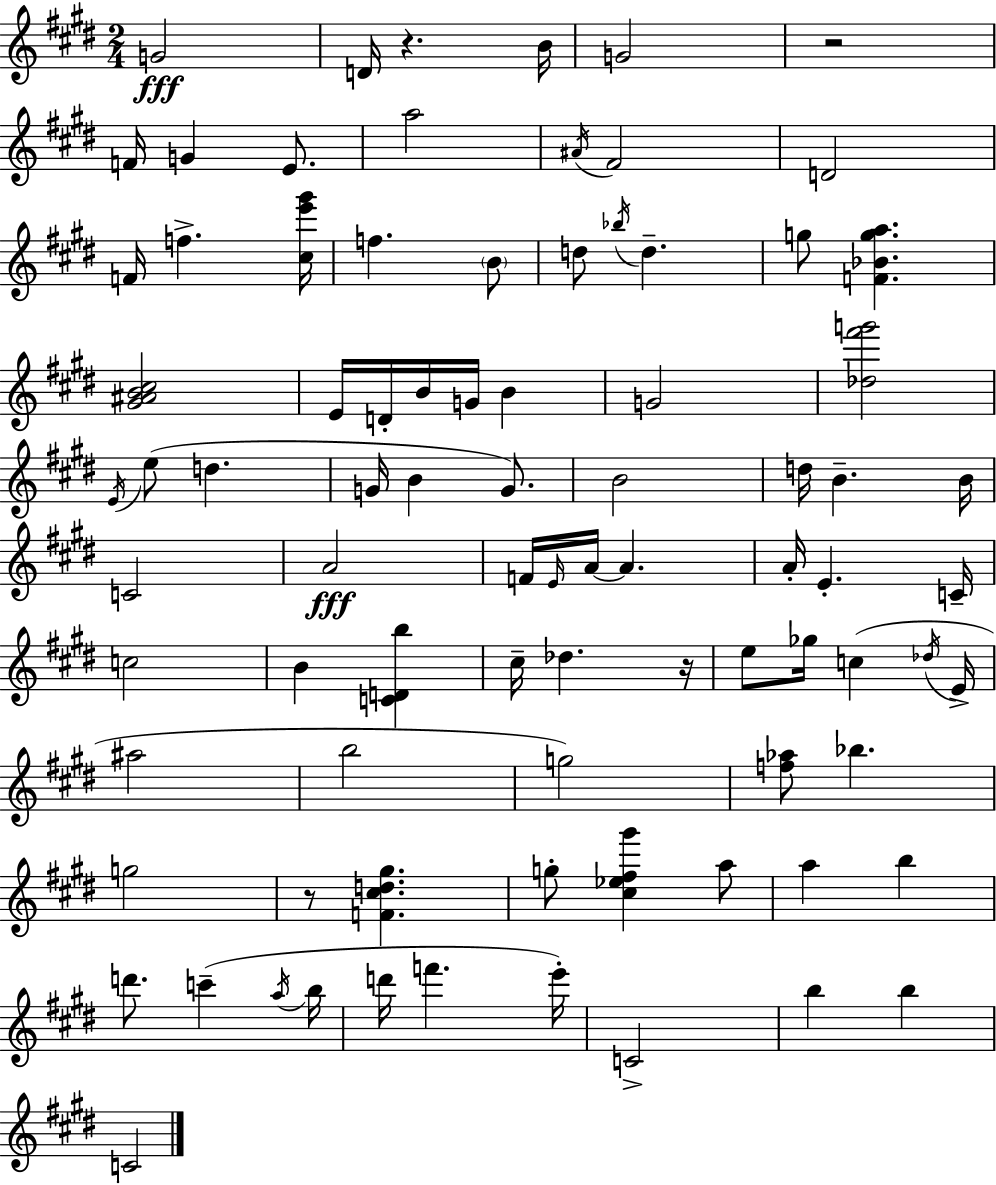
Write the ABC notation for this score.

X:1
T:
M:2/4
L:1/8
K:E
!fff!=G4 | =D/2 z3 B/2 | =G4 | z4 |
=F/2 =G2 E3/2 | a4 | {/^A/2} F4 | =D4 |
=F/2 !accent!=f3 [ce'g']/2 | =f3 B | =d {/_b/2} !tenuto!=d3 | =g [=F_B=ga]3 |
[G^ABc]4 | E/2 .=D/2 B/2 =G/2 B2 | =G4 | [_df'=g']4 |
{/E/2} (e =d3 | =G/2 B2 =G3/2) | B4 | =d/2 !tenuto!B3 B/2 |
=C4 | !fff!A4 | =F/2 {E/2} A/2- A3 | .A/2 .E3 !tenuto!=C/2 |
=c4 | B2 [=C=Db]2 | !tenuto!c/2 _d3 z/2 | e _g/2 (=c2 {/_d/2} !accent!E/2 |
^a4 | b4 | =g4) | [=f_a] _b3 |
=g4 | z [=Fc=dg]3 | .=g [c_ef^g']2 a | a2 b2 |
=d'3/2 (!tenuto!=c'2 {/a/2} b/2 | =d'/2 =f'3 .e'/2) | !accent!=C4 | b2 b2 |
=C4 |]